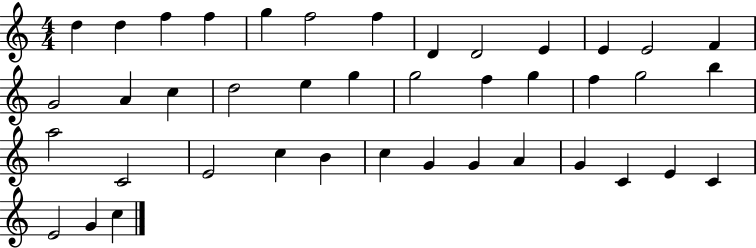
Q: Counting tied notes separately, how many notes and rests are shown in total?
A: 41